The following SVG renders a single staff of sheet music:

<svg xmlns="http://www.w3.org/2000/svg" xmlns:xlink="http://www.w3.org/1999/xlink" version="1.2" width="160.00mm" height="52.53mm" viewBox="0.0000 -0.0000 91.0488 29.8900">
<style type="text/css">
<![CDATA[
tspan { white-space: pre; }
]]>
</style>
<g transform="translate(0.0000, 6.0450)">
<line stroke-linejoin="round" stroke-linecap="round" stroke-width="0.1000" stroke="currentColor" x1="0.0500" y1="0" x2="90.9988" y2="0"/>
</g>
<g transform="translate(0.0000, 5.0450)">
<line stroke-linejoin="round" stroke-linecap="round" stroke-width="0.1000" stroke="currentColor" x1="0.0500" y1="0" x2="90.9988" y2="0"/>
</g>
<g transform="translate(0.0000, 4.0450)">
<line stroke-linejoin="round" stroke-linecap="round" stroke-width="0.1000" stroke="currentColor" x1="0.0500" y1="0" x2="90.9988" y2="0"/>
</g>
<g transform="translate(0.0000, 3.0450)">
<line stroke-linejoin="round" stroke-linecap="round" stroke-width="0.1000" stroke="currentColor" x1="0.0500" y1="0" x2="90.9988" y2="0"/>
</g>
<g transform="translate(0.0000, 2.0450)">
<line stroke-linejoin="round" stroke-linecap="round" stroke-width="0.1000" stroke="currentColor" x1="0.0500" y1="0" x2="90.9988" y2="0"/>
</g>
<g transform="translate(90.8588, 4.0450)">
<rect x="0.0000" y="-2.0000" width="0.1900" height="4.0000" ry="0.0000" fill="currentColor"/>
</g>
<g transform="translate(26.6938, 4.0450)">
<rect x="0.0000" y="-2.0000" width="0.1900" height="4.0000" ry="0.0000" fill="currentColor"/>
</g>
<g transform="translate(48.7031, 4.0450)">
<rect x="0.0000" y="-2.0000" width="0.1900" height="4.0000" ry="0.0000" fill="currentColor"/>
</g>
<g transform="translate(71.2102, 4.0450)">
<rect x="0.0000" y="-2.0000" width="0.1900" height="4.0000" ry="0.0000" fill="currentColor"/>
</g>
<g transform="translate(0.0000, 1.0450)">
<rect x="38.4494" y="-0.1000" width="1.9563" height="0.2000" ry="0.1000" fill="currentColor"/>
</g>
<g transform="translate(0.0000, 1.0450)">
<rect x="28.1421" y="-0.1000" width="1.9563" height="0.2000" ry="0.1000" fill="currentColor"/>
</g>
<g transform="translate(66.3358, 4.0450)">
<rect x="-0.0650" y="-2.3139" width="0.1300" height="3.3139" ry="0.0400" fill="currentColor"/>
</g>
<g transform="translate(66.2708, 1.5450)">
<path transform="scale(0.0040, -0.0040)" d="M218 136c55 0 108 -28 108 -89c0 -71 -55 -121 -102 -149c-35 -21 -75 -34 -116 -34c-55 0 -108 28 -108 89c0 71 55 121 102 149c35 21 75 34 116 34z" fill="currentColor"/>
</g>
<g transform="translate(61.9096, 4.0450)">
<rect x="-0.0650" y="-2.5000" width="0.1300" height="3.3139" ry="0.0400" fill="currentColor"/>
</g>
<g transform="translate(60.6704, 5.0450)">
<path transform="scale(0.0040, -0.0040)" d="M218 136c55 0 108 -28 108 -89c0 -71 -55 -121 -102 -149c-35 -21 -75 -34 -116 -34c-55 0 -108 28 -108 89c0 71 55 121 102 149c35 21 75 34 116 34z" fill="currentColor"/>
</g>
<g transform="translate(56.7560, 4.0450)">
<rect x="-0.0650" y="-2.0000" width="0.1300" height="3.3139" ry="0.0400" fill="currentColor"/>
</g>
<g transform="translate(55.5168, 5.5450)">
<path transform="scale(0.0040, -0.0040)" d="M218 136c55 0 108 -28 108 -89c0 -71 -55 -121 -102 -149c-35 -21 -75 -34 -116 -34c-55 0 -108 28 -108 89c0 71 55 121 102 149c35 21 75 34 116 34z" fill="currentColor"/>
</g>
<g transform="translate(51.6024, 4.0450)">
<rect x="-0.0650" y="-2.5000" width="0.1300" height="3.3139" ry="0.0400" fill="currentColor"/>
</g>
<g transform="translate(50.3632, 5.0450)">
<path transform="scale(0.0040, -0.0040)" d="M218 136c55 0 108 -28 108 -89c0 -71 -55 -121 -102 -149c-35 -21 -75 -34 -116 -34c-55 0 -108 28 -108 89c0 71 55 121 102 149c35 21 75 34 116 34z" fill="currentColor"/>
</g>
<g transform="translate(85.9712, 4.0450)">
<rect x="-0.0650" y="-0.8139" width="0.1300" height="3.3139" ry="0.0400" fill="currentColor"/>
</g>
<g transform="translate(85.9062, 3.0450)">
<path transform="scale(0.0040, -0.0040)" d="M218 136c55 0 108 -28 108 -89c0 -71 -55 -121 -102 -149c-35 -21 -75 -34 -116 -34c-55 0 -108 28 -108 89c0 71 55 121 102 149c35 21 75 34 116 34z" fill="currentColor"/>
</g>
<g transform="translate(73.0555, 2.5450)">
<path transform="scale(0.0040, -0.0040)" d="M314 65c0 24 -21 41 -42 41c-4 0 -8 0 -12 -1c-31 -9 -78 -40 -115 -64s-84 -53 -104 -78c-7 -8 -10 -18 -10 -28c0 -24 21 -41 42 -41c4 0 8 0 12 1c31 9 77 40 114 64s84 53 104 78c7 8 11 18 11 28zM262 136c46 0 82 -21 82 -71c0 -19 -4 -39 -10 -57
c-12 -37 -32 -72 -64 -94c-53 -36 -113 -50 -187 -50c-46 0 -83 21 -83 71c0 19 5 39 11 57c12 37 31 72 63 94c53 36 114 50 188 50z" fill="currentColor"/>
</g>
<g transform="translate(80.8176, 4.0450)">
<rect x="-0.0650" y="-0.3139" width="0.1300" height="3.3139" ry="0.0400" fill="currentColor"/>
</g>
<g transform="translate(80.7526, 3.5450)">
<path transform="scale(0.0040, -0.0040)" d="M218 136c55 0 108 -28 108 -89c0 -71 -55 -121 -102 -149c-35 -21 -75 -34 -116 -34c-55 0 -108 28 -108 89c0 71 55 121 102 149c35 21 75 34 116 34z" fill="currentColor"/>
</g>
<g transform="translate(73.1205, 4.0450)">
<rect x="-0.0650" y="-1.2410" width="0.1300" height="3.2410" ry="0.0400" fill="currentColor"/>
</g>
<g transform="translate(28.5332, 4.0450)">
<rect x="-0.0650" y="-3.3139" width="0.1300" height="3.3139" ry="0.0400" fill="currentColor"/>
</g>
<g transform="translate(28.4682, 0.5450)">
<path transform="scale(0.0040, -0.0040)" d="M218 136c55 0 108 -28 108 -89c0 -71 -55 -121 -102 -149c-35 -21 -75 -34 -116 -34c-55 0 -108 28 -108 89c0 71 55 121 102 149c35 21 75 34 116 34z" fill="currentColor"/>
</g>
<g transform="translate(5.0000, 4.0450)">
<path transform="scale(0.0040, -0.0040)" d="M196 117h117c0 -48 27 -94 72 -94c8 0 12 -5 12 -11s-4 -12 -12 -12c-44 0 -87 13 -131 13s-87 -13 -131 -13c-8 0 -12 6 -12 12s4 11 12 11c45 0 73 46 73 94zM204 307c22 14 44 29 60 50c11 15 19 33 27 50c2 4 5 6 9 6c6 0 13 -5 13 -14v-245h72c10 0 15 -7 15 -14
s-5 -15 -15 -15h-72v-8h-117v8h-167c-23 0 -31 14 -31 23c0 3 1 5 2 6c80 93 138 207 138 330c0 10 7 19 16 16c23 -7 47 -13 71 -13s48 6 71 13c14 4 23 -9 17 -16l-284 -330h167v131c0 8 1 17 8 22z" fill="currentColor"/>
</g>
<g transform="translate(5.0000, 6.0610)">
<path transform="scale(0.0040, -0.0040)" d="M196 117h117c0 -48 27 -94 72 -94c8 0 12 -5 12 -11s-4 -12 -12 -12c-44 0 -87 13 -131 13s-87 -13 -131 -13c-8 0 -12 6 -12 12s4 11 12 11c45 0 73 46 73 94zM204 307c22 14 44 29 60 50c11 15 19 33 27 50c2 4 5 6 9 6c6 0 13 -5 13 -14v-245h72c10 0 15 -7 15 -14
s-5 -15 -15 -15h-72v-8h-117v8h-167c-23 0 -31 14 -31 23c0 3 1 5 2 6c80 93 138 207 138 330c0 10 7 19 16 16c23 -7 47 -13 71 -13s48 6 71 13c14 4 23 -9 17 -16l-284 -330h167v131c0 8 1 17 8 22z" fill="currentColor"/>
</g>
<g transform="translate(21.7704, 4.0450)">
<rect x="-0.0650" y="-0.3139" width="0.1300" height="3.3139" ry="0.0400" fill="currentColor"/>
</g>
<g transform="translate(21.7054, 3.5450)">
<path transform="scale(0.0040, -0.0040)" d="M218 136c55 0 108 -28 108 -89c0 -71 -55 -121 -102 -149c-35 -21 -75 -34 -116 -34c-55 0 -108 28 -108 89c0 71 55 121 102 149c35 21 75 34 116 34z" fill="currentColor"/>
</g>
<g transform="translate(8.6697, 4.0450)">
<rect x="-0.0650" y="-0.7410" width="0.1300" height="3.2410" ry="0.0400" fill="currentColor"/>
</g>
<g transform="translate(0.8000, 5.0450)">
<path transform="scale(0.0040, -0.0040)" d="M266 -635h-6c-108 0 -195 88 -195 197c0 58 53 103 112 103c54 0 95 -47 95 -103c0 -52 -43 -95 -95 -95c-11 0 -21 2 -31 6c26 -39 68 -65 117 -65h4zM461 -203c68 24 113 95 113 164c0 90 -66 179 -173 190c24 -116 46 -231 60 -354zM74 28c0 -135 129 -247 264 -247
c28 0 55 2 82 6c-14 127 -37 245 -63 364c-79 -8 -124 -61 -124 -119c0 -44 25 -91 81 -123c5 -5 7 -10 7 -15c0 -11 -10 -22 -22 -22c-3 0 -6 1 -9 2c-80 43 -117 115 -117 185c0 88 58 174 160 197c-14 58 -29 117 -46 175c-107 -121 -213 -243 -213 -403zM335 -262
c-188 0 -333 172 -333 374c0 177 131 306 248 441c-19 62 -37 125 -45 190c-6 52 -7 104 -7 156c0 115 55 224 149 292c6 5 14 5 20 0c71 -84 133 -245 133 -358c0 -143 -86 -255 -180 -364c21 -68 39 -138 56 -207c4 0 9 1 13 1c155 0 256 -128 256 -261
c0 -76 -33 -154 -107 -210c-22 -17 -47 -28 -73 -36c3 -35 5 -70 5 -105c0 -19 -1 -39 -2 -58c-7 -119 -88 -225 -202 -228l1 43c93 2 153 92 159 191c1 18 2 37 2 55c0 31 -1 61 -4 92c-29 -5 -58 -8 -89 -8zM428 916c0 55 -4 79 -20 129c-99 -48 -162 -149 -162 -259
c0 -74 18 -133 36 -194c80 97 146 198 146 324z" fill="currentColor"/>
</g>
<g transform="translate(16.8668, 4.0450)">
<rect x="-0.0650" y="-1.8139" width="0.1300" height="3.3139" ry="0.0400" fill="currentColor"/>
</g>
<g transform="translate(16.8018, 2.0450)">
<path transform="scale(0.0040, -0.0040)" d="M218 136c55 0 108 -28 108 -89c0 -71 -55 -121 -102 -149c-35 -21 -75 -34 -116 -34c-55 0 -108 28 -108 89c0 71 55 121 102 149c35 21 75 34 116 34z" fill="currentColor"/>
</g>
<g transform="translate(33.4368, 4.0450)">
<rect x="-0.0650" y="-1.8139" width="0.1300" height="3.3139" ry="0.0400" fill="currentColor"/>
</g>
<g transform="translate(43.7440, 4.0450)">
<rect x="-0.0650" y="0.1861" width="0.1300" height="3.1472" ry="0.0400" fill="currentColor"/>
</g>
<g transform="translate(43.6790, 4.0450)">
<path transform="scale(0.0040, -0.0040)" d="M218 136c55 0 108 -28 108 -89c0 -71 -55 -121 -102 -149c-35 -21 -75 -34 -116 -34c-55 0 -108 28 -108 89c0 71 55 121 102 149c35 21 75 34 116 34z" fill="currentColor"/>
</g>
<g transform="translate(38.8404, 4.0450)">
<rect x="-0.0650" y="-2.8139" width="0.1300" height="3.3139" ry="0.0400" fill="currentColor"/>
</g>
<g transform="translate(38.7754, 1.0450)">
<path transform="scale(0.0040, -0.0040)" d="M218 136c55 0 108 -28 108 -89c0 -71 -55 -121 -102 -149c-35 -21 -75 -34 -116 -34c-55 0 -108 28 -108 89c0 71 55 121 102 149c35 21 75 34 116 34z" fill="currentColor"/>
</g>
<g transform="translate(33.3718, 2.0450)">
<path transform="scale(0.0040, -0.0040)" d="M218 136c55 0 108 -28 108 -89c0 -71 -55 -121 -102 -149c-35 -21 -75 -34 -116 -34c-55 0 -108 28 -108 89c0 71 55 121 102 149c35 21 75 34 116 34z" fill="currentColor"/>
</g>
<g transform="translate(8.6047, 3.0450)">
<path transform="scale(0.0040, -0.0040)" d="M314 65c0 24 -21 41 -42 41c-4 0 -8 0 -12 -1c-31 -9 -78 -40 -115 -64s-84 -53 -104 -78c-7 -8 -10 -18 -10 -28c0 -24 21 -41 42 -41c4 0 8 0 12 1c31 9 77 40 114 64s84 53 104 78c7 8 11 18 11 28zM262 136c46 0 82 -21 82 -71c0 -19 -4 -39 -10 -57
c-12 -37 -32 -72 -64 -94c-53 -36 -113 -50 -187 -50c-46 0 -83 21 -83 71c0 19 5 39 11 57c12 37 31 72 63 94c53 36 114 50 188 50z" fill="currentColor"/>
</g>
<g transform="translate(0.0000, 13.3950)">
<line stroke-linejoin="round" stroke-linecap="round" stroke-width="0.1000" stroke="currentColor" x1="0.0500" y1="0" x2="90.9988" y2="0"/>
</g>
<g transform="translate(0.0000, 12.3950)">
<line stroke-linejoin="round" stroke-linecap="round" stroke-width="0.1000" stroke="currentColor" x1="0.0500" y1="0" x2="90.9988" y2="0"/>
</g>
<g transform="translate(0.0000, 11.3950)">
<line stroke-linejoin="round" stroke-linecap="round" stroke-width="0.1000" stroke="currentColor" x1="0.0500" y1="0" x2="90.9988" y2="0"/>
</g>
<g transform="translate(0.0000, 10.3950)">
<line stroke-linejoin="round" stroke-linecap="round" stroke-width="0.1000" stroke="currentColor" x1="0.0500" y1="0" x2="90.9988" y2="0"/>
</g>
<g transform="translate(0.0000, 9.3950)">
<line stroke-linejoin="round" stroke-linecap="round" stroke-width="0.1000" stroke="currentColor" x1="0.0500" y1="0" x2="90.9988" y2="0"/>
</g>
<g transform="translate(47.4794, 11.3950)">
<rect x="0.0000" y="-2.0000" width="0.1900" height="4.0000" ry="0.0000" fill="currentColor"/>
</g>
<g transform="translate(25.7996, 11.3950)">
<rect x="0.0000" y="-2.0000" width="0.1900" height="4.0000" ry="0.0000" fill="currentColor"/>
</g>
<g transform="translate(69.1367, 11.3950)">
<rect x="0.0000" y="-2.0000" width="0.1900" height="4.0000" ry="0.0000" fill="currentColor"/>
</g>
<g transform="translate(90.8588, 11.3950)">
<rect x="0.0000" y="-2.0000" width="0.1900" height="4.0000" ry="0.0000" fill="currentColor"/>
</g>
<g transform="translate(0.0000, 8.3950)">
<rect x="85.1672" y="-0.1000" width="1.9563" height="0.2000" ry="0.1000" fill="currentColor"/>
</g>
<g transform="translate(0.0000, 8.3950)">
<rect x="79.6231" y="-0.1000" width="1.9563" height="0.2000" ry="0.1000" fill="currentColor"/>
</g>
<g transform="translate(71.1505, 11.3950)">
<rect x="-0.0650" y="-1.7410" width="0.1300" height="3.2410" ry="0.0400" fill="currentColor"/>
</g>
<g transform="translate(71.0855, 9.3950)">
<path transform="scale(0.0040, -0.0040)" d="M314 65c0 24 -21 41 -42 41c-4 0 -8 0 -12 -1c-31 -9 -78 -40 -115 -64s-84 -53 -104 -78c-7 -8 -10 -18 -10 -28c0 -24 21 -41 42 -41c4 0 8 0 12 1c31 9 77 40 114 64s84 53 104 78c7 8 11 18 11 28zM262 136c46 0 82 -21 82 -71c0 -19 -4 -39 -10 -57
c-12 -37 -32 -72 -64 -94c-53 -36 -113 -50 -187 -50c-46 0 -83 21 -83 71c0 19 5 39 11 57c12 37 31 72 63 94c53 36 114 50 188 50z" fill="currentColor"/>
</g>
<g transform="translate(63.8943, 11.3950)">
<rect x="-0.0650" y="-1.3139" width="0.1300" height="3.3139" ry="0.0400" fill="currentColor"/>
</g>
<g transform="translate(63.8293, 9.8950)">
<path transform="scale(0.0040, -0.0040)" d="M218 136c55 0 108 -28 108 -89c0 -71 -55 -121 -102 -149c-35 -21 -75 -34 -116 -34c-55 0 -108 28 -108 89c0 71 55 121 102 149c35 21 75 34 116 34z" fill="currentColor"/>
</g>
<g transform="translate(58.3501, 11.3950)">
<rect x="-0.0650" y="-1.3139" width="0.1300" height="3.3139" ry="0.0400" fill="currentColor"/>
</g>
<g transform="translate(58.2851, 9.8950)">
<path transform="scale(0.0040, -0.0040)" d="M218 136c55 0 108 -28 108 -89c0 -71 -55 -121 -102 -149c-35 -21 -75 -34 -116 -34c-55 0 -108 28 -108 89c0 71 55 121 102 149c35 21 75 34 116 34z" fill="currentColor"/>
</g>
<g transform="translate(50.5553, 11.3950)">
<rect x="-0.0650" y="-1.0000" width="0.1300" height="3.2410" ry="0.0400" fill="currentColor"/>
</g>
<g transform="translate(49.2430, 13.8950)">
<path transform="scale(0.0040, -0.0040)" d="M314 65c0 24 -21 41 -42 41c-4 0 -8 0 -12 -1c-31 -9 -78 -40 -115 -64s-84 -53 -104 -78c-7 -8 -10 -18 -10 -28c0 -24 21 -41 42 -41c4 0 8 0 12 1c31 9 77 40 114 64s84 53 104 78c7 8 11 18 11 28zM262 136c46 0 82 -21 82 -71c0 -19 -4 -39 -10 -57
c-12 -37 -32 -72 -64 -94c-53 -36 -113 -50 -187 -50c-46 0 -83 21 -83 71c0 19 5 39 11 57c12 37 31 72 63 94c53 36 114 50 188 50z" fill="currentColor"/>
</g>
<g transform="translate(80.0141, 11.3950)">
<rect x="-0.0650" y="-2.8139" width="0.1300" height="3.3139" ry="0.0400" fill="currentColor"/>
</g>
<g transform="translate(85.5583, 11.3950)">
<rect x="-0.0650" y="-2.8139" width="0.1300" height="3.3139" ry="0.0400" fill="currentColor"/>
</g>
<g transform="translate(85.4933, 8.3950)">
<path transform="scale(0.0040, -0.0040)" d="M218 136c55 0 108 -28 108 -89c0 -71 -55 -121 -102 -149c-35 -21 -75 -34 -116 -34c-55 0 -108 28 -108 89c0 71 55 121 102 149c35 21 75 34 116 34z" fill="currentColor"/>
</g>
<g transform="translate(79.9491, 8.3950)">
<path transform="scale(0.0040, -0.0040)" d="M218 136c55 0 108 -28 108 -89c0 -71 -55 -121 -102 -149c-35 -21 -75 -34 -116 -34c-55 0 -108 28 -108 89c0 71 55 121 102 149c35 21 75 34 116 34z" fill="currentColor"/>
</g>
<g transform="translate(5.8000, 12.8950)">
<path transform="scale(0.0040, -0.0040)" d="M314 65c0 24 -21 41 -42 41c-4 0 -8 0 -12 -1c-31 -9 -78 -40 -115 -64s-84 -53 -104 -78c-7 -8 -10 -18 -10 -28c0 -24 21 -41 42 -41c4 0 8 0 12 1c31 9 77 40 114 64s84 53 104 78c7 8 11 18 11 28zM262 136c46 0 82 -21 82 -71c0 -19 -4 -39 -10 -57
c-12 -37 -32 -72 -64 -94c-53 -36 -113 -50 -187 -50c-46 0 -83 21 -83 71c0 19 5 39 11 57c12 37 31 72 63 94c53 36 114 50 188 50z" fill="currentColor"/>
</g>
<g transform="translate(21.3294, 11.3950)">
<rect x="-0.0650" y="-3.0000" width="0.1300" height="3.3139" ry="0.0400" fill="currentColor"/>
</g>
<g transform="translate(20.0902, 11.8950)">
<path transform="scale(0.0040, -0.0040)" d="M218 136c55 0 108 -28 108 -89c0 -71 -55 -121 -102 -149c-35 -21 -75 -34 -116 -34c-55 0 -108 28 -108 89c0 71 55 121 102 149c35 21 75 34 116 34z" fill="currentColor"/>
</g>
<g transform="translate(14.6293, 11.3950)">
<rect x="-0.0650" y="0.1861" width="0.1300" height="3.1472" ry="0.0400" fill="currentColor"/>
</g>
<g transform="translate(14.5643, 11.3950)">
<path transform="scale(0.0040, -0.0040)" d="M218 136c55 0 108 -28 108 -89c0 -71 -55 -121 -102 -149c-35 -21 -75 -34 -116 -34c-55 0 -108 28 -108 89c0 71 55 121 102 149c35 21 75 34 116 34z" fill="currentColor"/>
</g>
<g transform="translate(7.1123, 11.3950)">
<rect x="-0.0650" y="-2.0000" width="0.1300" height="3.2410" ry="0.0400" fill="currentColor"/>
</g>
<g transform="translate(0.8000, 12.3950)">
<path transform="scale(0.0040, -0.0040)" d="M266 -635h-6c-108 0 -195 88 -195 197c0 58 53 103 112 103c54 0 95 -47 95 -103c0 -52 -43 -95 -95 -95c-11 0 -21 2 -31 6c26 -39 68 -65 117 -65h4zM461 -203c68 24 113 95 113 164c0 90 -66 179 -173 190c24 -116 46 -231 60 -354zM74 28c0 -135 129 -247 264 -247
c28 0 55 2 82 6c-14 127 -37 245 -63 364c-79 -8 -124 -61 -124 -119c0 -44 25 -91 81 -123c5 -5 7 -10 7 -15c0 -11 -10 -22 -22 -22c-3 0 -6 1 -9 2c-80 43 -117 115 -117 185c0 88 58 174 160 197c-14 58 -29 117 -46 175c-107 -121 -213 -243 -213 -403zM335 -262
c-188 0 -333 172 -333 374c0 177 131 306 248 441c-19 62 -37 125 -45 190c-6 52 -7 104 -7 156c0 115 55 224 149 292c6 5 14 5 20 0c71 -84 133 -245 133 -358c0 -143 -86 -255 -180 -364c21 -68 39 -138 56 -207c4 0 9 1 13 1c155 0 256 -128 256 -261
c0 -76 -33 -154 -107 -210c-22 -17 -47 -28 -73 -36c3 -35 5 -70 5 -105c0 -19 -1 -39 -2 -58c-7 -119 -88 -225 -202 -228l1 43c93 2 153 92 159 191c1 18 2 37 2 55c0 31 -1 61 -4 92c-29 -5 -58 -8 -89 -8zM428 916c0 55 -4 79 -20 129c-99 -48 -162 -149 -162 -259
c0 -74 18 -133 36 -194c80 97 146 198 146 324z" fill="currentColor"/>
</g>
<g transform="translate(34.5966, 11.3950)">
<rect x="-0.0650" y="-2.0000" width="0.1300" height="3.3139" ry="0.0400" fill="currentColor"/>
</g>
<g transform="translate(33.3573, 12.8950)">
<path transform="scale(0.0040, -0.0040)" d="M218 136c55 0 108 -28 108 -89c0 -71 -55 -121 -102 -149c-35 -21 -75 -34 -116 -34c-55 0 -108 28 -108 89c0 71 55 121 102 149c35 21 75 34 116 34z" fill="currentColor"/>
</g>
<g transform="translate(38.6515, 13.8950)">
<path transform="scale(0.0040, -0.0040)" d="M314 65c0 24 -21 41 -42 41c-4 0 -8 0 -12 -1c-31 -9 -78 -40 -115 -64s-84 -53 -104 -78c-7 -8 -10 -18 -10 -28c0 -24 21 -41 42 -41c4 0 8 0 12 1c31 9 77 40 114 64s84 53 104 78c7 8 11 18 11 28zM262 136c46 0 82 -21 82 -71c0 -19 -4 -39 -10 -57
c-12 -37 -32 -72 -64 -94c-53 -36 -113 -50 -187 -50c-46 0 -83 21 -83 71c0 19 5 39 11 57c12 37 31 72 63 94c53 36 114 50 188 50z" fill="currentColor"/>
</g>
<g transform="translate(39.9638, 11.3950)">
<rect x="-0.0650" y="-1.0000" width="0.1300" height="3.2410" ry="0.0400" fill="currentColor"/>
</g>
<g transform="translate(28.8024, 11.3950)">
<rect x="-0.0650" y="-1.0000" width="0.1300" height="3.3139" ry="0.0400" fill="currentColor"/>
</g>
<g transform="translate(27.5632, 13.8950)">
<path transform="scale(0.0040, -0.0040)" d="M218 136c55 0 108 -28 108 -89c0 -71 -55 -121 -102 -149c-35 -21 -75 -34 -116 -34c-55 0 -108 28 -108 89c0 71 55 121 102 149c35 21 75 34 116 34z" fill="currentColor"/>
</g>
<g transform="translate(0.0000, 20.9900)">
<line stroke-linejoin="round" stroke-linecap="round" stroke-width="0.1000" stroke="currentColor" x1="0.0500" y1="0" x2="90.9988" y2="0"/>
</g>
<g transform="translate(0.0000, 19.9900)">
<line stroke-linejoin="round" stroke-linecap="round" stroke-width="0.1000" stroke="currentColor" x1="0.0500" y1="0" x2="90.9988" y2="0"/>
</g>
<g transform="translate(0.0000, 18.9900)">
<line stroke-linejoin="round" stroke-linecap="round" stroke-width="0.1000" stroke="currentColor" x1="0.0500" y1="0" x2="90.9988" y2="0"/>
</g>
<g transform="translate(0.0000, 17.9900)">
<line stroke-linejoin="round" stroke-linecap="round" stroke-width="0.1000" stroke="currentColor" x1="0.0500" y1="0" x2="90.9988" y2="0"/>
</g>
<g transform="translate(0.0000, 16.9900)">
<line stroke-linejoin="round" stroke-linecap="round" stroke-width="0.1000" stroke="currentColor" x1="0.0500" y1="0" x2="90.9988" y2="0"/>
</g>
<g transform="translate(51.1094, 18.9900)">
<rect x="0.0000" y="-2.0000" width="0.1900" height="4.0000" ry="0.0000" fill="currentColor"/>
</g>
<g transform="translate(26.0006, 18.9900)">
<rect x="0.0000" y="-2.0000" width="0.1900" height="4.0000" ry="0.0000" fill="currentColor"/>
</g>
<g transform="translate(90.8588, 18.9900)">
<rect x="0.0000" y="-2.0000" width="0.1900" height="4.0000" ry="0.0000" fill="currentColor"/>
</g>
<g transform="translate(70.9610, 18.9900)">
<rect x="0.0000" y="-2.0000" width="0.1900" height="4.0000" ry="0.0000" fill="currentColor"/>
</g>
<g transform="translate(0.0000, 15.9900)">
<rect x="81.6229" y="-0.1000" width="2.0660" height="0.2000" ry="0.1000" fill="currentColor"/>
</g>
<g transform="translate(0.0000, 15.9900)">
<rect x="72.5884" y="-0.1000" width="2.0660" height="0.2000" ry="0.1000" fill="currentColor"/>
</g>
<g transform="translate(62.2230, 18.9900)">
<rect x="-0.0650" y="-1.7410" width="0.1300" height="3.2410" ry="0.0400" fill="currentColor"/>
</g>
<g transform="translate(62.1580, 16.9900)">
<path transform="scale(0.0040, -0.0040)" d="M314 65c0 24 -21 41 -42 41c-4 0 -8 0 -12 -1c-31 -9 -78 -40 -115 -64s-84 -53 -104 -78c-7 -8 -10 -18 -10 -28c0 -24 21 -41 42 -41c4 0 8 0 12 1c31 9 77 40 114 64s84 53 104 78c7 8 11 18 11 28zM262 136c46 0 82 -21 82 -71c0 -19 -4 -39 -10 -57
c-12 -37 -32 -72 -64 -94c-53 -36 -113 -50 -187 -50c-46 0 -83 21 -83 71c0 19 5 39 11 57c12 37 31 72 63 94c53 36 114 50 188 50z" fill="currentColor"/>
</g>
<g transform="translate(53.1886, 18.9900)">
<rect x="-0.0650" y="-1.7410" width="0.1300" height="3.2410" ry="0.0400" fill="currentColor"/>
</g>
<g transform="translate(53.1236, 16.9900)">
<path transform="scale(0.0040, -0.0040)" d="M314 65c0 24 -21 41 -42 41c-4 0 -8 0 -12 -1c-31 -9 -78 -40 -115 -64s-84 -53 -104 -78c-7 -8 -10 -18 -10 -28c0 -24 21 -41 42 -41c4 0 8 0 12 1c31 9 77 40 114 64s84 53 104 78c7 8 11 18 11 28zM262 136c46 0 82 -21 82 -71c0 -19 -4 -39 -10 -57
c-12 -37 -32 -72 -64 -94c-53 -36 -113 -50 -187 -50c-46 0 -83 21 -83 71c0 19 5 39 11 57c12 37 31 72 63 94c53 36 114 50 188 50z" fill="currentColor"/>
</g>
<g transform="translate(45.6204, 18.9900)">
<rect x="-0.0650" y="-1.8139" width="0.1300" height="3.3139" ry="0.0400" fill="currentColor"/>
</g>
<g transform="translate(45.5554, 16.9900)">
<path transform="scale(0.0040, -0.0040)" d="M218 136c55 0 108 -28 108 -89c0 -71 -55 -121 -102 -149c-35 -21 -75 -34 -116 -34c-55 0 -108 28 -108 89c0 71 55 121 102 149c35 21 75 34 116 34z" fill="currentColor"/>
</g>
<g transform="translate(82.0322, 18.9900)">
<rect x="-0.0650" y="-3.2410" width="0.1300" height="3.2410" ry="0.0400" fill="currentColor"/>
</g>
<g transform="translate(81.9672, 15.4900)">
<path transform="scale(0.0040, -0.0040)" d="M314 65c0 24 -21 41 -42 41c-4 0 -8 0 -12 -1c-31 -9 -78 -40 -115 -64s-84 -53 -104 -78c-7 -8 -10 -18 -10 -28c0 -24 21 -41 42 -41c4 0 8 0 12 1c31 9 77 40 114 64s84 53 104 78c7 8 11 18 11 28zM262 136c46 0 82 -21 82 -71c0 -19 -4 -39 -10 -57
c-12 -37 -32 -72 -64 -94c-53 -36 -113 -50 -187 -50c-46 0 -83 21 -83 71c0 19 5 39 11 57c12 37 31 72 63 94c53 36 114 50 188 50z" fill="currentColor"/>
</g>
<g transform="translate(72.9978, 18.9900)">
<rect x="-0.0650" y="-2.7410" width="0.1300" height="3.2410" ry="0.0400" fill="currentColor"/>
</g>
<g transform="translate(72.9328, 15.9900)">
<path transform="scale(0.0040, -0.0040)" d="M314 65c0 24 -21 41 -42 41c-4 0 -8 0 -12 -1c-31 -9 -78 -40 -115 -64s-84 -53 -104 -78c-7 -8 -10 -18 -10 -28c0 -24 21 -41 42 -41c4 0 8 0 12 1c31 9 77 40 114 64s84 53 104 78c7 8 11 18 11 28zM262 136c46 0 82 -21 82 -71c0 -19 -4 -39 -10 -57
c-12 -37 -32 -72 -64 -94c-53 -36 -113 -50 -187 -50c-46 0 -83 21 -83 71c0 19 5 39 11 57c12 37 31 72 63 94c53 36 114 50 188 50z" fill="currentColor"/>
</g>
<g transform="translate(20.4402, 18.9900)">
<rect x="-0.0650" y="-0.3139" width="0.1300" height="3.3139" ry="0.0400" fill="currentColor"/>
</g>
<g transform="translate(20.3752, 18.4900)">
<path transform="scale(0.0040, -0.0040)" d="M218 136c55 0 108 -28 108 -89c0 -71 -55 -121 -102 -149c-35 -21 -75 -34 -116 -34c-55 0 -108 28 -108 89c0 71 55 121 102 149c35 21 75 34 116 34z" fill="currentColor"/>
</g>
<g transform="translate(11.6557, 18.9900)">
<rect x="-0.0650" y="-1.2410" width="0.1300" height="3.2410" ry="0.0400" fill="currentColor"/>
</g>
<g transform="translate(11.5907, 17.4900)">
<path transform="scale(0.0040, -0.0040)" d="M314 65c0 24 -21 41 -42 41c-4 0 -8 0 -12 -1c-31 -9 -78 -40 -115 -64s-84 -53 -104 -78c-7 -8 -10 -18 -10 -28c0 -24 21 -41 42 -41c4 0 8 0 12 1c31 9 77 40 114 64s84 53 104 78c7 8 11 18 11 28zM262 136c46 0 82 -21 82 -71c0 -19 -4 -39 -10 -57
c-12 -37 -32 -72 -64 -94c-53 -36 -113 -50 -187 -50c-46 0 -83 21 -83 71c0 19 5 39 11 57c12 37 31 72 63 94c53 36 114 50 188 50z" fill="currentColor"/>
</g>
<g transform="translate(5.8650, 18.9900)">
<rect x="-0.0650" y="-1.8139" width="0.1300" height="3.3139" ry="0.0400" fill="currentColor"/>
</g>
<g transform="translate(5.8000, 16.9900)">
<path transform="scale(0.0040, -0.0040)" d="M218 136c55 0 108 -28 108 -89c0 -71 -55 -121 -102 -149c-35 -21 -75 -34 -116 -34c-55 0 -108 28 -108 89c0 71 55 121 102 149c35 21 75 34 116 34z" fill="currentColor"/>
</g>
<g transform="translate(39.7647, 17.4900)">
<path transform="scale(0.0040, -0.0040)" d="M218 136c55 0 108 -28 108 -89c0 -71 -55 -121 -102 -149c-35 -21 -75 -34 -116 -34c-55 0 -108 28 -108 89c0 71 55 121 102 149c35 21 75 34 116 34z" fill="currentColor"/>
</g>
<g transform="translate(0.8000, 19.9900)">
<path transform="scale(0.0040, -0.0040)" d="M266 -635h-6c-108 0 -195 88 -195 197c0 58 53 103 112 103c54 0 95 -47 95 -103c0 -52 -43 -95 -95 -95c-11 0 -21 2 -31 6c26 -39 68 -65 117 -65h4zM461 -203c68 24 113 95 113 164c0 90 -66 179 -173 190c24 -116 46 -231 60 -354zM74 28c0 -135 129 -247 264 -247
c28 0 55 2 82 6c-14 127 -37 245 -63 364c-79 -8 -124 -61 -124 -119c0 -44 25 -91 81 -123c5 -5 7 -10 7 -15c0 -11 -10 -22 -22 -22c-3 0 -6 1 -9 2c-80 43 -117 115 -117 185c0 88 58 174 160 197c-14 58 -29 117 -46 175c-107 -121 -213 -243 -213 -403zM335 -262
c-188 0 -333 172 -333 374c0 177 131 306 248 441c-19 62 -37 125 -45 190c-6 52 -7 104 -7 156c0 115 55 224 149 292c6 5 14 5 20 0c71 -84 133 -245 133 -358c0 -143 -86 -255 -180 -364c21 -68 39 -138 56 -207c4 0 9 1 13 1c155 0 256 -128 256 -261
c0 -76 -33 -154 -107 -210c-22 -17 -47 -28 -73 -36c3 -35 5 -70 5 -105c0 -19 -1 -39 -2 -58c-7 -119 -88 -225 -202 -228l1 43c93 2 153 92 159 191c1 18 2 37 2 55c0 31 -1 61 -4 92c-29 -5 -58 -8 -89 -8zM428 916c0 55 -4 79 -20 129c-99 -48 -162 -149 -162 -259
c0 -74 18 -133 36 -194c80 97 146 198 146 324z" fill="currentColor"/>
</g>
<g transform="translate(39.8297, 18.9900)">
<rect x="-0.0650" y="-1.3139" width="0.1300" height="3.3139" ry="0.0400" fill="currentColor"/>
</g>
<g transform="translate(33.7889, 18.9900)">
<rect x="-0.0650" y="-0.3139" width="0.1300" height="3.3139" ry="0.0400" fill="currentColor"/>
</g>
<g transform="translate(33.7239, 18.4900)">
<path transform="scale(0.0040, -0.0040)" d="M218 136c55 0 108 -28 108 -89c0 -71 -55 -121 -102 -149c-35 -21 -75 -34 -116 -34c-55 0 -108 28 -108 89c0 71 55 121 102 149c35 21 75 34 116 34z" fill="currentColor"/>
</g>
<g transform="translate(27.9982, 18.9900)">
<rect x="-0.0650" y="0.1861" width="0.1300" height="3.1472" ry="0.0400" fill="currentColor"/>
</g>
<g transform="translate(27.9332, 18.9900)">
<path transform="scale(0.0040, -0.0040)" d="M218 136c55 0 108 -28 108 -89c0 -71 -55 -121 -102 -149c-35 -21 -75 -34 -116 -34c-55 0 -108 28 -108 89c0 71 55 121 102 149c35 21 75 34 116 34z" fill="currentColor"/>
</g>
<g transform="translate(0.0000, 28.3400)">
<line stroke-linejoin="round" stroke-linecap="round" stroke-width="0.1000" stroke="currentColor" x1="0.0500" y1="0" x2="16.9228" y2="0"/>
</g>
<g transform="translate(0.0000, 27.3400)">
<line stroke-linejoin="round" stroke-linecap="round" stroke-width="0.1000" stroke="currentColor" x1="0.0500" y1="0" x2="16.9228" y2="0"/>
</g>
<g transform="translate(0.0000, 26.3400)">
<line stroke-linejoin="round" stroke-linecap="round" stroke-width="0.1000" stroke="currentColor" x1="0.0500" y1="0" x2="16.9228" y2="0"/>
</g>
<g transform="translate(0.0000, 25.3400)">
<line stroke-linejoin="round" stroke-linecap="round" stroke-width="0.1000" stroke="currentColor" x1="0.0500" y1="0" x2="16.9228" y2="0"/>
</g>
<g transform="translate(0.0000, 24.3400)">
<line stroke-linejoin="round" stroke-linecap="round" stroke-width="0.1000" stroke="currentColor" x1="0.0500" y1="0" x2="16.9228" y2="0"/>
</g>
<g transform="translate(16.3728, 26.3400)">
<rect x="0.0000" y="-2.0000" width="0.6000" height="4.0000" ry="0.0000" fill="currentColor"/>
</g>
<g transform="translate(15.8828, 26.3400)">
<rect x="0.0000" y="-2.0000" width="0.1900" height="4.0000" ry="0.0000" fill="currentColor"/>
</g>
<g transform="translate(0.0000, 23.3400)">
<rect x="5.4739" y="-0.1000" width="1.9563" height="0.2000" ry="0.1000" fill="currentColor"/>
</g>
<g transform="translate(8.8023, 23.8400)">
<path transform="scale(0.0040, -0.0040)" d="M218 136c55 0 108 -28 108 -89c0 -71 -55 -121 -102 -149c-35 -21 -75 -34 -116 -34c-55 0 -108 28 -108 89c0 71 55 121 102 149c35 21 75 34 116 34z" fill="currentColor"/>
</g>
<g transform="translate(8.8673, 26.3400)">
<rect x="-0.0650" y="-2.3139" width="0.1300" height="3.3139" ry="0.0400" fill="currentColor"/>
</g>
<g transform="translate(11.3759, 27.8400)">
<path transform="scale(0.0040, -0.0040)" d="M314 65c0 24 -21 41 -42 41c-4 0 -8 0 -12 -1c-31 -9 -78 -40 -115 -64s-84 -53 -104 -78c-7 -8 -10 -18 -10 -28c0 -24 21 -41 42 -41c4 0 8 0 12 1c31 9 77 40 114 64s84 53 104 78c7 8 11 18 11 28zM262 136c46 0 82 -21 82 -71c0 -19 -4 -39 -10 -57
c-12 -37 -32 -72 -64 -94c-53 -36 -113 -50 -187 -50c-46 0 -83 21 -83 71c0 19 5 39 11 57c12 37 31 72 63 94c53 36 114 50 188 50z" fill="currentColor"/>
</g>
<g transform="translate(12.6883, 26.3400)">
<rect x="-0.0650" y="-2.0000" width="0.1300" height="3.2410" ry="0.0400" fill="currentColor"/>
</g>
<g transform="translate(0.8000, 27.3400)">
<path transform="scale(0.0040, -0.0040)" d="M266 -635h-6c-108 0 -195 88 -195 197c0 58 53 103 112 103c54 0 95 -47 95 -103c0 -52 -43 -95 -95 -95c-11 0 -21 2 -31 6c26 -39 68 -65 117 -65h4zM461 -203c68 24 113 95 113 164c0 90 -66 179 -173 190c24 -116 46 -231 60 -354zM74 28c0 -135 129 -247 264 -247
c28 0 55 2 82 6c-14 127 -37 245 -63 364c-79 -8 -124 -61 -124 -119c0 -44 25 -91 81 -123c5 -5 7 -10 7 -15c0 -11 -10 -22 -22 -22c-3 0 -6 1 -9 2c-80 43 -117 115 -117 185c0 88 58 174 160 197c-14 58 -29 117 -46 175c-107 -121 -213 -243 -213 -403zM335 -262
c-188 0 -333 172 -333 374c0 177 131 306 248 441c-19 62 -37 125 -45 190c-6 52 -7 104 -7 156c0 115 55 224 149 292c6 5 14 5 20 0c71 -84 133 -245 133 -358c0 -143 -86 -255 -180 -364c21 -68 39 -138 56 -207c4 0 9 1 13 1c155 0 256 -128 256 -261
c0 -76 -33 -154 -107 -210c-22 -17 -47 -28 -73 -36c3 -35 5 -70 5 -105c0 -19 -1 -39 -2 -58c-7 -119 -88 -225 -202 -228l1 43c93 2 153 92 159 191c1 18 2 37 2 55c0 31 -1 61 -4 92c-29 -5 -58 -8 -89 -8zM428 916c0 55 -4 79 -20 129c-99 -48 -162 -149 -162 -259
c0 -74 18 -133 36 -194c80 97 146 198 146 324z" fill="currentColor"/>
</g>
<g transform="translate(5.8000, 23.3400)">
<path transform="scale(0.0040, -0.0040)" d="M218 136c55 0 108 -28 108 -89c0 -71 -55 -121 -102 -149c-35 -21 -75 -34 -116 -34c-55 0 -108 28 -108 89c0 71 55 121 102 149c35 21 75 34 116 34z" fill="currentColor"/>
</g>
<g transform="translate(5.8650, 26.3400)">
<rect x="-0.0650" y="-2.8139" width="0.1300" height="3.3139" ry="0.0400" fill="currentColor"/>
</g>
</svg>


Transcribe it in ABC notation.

X:1
T:
M:4/4
L:1/8
K:C
d4 f2 c2 | b2 f2 a2 B2 | G2 F2 G2 g2 | e4 c2 d2 |
F4 B2 A2 | D2 F2 D4 | D4 e2 e2 | f4 a2 a2 |
f2 e4 c2 | B2 c2 e2 f2 | f4 f4 | a4 b4 |
a2 g2 F4 |]